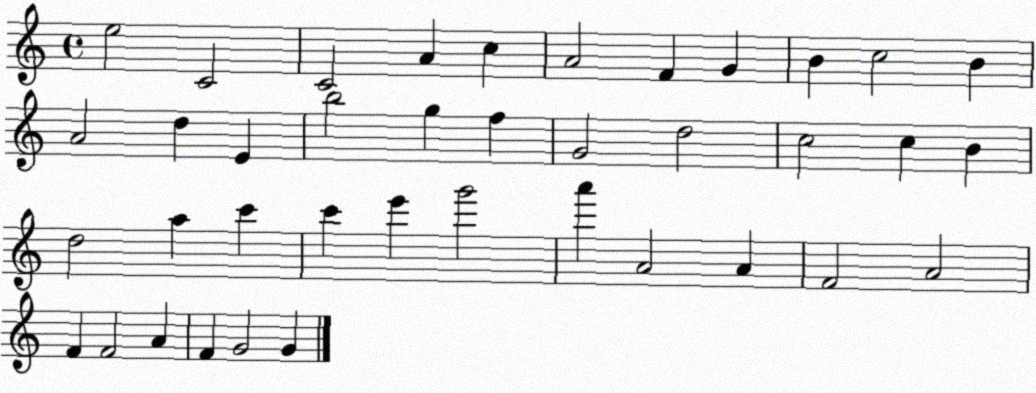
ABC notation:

X:1
T:
M:C
L:1/8
K:C
e4 C4 | C4 A2 c2 | A4 F2 G2 | B2 c4 B2 |
A4 d2 E2 | b4 g2 f2 | G4 d4 | c4 c2 B2 |
d4 a2 c'2 | c'2 e'2 g'4 | a'2 A4 A2 | F4 A4 |
F2 F4 A2 | F2 G4 G2 |]